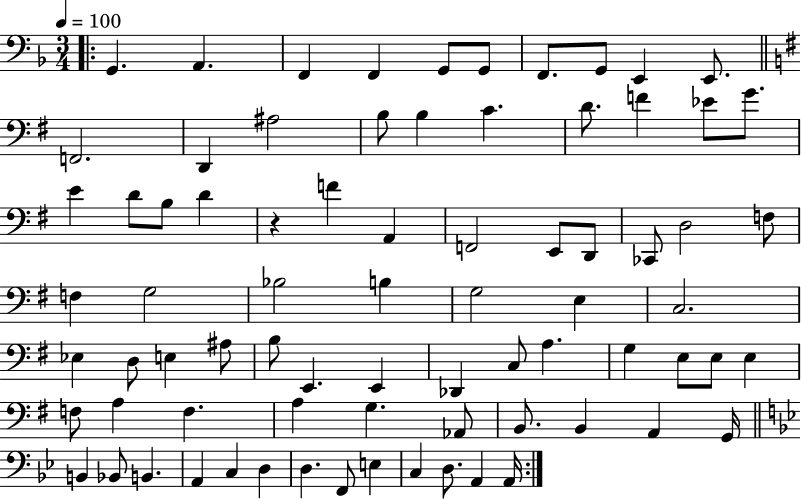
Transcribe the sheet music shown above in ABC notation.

X:1
T:
M:3/4
L:1/8
Q:1/4=100
K:F clef=bass
|: G,,3 A,,3 | F,,2 F,,2 G,, G,, | F,,3/2 G,, E,,2 E,,3/2 ||
K:G clef=bass
=F,,6 | D,,2 ^A,4 | B, B,2 C3 | D3/2 =F2 _E G3/2 |
E2 D B, D2 | z2 =F2 A,,2 | =F,,4 E,, D,, | _C,, D,4 =F, |
=F,2 G,4 | _B,4 =B,2 | G,4 E,2 | C,6 |
_E,2 D, =E,2 ^A, | B, E,,3 E,,2 | _D,,2 C, A,3 | G,2 E, E, E,2 |
=F, A,2 =F,3 | A,2 G,3 _A,, | B,,3/2 B,,2 A,,2 G,,/2 ||
K:Gm clef=bass
=B,,2 _B,, =B,,3 | A,,2 C,2 D,2 | D,3 F,, =E,2 | C,2 D,3/2 A,,2 A,,/2 :|